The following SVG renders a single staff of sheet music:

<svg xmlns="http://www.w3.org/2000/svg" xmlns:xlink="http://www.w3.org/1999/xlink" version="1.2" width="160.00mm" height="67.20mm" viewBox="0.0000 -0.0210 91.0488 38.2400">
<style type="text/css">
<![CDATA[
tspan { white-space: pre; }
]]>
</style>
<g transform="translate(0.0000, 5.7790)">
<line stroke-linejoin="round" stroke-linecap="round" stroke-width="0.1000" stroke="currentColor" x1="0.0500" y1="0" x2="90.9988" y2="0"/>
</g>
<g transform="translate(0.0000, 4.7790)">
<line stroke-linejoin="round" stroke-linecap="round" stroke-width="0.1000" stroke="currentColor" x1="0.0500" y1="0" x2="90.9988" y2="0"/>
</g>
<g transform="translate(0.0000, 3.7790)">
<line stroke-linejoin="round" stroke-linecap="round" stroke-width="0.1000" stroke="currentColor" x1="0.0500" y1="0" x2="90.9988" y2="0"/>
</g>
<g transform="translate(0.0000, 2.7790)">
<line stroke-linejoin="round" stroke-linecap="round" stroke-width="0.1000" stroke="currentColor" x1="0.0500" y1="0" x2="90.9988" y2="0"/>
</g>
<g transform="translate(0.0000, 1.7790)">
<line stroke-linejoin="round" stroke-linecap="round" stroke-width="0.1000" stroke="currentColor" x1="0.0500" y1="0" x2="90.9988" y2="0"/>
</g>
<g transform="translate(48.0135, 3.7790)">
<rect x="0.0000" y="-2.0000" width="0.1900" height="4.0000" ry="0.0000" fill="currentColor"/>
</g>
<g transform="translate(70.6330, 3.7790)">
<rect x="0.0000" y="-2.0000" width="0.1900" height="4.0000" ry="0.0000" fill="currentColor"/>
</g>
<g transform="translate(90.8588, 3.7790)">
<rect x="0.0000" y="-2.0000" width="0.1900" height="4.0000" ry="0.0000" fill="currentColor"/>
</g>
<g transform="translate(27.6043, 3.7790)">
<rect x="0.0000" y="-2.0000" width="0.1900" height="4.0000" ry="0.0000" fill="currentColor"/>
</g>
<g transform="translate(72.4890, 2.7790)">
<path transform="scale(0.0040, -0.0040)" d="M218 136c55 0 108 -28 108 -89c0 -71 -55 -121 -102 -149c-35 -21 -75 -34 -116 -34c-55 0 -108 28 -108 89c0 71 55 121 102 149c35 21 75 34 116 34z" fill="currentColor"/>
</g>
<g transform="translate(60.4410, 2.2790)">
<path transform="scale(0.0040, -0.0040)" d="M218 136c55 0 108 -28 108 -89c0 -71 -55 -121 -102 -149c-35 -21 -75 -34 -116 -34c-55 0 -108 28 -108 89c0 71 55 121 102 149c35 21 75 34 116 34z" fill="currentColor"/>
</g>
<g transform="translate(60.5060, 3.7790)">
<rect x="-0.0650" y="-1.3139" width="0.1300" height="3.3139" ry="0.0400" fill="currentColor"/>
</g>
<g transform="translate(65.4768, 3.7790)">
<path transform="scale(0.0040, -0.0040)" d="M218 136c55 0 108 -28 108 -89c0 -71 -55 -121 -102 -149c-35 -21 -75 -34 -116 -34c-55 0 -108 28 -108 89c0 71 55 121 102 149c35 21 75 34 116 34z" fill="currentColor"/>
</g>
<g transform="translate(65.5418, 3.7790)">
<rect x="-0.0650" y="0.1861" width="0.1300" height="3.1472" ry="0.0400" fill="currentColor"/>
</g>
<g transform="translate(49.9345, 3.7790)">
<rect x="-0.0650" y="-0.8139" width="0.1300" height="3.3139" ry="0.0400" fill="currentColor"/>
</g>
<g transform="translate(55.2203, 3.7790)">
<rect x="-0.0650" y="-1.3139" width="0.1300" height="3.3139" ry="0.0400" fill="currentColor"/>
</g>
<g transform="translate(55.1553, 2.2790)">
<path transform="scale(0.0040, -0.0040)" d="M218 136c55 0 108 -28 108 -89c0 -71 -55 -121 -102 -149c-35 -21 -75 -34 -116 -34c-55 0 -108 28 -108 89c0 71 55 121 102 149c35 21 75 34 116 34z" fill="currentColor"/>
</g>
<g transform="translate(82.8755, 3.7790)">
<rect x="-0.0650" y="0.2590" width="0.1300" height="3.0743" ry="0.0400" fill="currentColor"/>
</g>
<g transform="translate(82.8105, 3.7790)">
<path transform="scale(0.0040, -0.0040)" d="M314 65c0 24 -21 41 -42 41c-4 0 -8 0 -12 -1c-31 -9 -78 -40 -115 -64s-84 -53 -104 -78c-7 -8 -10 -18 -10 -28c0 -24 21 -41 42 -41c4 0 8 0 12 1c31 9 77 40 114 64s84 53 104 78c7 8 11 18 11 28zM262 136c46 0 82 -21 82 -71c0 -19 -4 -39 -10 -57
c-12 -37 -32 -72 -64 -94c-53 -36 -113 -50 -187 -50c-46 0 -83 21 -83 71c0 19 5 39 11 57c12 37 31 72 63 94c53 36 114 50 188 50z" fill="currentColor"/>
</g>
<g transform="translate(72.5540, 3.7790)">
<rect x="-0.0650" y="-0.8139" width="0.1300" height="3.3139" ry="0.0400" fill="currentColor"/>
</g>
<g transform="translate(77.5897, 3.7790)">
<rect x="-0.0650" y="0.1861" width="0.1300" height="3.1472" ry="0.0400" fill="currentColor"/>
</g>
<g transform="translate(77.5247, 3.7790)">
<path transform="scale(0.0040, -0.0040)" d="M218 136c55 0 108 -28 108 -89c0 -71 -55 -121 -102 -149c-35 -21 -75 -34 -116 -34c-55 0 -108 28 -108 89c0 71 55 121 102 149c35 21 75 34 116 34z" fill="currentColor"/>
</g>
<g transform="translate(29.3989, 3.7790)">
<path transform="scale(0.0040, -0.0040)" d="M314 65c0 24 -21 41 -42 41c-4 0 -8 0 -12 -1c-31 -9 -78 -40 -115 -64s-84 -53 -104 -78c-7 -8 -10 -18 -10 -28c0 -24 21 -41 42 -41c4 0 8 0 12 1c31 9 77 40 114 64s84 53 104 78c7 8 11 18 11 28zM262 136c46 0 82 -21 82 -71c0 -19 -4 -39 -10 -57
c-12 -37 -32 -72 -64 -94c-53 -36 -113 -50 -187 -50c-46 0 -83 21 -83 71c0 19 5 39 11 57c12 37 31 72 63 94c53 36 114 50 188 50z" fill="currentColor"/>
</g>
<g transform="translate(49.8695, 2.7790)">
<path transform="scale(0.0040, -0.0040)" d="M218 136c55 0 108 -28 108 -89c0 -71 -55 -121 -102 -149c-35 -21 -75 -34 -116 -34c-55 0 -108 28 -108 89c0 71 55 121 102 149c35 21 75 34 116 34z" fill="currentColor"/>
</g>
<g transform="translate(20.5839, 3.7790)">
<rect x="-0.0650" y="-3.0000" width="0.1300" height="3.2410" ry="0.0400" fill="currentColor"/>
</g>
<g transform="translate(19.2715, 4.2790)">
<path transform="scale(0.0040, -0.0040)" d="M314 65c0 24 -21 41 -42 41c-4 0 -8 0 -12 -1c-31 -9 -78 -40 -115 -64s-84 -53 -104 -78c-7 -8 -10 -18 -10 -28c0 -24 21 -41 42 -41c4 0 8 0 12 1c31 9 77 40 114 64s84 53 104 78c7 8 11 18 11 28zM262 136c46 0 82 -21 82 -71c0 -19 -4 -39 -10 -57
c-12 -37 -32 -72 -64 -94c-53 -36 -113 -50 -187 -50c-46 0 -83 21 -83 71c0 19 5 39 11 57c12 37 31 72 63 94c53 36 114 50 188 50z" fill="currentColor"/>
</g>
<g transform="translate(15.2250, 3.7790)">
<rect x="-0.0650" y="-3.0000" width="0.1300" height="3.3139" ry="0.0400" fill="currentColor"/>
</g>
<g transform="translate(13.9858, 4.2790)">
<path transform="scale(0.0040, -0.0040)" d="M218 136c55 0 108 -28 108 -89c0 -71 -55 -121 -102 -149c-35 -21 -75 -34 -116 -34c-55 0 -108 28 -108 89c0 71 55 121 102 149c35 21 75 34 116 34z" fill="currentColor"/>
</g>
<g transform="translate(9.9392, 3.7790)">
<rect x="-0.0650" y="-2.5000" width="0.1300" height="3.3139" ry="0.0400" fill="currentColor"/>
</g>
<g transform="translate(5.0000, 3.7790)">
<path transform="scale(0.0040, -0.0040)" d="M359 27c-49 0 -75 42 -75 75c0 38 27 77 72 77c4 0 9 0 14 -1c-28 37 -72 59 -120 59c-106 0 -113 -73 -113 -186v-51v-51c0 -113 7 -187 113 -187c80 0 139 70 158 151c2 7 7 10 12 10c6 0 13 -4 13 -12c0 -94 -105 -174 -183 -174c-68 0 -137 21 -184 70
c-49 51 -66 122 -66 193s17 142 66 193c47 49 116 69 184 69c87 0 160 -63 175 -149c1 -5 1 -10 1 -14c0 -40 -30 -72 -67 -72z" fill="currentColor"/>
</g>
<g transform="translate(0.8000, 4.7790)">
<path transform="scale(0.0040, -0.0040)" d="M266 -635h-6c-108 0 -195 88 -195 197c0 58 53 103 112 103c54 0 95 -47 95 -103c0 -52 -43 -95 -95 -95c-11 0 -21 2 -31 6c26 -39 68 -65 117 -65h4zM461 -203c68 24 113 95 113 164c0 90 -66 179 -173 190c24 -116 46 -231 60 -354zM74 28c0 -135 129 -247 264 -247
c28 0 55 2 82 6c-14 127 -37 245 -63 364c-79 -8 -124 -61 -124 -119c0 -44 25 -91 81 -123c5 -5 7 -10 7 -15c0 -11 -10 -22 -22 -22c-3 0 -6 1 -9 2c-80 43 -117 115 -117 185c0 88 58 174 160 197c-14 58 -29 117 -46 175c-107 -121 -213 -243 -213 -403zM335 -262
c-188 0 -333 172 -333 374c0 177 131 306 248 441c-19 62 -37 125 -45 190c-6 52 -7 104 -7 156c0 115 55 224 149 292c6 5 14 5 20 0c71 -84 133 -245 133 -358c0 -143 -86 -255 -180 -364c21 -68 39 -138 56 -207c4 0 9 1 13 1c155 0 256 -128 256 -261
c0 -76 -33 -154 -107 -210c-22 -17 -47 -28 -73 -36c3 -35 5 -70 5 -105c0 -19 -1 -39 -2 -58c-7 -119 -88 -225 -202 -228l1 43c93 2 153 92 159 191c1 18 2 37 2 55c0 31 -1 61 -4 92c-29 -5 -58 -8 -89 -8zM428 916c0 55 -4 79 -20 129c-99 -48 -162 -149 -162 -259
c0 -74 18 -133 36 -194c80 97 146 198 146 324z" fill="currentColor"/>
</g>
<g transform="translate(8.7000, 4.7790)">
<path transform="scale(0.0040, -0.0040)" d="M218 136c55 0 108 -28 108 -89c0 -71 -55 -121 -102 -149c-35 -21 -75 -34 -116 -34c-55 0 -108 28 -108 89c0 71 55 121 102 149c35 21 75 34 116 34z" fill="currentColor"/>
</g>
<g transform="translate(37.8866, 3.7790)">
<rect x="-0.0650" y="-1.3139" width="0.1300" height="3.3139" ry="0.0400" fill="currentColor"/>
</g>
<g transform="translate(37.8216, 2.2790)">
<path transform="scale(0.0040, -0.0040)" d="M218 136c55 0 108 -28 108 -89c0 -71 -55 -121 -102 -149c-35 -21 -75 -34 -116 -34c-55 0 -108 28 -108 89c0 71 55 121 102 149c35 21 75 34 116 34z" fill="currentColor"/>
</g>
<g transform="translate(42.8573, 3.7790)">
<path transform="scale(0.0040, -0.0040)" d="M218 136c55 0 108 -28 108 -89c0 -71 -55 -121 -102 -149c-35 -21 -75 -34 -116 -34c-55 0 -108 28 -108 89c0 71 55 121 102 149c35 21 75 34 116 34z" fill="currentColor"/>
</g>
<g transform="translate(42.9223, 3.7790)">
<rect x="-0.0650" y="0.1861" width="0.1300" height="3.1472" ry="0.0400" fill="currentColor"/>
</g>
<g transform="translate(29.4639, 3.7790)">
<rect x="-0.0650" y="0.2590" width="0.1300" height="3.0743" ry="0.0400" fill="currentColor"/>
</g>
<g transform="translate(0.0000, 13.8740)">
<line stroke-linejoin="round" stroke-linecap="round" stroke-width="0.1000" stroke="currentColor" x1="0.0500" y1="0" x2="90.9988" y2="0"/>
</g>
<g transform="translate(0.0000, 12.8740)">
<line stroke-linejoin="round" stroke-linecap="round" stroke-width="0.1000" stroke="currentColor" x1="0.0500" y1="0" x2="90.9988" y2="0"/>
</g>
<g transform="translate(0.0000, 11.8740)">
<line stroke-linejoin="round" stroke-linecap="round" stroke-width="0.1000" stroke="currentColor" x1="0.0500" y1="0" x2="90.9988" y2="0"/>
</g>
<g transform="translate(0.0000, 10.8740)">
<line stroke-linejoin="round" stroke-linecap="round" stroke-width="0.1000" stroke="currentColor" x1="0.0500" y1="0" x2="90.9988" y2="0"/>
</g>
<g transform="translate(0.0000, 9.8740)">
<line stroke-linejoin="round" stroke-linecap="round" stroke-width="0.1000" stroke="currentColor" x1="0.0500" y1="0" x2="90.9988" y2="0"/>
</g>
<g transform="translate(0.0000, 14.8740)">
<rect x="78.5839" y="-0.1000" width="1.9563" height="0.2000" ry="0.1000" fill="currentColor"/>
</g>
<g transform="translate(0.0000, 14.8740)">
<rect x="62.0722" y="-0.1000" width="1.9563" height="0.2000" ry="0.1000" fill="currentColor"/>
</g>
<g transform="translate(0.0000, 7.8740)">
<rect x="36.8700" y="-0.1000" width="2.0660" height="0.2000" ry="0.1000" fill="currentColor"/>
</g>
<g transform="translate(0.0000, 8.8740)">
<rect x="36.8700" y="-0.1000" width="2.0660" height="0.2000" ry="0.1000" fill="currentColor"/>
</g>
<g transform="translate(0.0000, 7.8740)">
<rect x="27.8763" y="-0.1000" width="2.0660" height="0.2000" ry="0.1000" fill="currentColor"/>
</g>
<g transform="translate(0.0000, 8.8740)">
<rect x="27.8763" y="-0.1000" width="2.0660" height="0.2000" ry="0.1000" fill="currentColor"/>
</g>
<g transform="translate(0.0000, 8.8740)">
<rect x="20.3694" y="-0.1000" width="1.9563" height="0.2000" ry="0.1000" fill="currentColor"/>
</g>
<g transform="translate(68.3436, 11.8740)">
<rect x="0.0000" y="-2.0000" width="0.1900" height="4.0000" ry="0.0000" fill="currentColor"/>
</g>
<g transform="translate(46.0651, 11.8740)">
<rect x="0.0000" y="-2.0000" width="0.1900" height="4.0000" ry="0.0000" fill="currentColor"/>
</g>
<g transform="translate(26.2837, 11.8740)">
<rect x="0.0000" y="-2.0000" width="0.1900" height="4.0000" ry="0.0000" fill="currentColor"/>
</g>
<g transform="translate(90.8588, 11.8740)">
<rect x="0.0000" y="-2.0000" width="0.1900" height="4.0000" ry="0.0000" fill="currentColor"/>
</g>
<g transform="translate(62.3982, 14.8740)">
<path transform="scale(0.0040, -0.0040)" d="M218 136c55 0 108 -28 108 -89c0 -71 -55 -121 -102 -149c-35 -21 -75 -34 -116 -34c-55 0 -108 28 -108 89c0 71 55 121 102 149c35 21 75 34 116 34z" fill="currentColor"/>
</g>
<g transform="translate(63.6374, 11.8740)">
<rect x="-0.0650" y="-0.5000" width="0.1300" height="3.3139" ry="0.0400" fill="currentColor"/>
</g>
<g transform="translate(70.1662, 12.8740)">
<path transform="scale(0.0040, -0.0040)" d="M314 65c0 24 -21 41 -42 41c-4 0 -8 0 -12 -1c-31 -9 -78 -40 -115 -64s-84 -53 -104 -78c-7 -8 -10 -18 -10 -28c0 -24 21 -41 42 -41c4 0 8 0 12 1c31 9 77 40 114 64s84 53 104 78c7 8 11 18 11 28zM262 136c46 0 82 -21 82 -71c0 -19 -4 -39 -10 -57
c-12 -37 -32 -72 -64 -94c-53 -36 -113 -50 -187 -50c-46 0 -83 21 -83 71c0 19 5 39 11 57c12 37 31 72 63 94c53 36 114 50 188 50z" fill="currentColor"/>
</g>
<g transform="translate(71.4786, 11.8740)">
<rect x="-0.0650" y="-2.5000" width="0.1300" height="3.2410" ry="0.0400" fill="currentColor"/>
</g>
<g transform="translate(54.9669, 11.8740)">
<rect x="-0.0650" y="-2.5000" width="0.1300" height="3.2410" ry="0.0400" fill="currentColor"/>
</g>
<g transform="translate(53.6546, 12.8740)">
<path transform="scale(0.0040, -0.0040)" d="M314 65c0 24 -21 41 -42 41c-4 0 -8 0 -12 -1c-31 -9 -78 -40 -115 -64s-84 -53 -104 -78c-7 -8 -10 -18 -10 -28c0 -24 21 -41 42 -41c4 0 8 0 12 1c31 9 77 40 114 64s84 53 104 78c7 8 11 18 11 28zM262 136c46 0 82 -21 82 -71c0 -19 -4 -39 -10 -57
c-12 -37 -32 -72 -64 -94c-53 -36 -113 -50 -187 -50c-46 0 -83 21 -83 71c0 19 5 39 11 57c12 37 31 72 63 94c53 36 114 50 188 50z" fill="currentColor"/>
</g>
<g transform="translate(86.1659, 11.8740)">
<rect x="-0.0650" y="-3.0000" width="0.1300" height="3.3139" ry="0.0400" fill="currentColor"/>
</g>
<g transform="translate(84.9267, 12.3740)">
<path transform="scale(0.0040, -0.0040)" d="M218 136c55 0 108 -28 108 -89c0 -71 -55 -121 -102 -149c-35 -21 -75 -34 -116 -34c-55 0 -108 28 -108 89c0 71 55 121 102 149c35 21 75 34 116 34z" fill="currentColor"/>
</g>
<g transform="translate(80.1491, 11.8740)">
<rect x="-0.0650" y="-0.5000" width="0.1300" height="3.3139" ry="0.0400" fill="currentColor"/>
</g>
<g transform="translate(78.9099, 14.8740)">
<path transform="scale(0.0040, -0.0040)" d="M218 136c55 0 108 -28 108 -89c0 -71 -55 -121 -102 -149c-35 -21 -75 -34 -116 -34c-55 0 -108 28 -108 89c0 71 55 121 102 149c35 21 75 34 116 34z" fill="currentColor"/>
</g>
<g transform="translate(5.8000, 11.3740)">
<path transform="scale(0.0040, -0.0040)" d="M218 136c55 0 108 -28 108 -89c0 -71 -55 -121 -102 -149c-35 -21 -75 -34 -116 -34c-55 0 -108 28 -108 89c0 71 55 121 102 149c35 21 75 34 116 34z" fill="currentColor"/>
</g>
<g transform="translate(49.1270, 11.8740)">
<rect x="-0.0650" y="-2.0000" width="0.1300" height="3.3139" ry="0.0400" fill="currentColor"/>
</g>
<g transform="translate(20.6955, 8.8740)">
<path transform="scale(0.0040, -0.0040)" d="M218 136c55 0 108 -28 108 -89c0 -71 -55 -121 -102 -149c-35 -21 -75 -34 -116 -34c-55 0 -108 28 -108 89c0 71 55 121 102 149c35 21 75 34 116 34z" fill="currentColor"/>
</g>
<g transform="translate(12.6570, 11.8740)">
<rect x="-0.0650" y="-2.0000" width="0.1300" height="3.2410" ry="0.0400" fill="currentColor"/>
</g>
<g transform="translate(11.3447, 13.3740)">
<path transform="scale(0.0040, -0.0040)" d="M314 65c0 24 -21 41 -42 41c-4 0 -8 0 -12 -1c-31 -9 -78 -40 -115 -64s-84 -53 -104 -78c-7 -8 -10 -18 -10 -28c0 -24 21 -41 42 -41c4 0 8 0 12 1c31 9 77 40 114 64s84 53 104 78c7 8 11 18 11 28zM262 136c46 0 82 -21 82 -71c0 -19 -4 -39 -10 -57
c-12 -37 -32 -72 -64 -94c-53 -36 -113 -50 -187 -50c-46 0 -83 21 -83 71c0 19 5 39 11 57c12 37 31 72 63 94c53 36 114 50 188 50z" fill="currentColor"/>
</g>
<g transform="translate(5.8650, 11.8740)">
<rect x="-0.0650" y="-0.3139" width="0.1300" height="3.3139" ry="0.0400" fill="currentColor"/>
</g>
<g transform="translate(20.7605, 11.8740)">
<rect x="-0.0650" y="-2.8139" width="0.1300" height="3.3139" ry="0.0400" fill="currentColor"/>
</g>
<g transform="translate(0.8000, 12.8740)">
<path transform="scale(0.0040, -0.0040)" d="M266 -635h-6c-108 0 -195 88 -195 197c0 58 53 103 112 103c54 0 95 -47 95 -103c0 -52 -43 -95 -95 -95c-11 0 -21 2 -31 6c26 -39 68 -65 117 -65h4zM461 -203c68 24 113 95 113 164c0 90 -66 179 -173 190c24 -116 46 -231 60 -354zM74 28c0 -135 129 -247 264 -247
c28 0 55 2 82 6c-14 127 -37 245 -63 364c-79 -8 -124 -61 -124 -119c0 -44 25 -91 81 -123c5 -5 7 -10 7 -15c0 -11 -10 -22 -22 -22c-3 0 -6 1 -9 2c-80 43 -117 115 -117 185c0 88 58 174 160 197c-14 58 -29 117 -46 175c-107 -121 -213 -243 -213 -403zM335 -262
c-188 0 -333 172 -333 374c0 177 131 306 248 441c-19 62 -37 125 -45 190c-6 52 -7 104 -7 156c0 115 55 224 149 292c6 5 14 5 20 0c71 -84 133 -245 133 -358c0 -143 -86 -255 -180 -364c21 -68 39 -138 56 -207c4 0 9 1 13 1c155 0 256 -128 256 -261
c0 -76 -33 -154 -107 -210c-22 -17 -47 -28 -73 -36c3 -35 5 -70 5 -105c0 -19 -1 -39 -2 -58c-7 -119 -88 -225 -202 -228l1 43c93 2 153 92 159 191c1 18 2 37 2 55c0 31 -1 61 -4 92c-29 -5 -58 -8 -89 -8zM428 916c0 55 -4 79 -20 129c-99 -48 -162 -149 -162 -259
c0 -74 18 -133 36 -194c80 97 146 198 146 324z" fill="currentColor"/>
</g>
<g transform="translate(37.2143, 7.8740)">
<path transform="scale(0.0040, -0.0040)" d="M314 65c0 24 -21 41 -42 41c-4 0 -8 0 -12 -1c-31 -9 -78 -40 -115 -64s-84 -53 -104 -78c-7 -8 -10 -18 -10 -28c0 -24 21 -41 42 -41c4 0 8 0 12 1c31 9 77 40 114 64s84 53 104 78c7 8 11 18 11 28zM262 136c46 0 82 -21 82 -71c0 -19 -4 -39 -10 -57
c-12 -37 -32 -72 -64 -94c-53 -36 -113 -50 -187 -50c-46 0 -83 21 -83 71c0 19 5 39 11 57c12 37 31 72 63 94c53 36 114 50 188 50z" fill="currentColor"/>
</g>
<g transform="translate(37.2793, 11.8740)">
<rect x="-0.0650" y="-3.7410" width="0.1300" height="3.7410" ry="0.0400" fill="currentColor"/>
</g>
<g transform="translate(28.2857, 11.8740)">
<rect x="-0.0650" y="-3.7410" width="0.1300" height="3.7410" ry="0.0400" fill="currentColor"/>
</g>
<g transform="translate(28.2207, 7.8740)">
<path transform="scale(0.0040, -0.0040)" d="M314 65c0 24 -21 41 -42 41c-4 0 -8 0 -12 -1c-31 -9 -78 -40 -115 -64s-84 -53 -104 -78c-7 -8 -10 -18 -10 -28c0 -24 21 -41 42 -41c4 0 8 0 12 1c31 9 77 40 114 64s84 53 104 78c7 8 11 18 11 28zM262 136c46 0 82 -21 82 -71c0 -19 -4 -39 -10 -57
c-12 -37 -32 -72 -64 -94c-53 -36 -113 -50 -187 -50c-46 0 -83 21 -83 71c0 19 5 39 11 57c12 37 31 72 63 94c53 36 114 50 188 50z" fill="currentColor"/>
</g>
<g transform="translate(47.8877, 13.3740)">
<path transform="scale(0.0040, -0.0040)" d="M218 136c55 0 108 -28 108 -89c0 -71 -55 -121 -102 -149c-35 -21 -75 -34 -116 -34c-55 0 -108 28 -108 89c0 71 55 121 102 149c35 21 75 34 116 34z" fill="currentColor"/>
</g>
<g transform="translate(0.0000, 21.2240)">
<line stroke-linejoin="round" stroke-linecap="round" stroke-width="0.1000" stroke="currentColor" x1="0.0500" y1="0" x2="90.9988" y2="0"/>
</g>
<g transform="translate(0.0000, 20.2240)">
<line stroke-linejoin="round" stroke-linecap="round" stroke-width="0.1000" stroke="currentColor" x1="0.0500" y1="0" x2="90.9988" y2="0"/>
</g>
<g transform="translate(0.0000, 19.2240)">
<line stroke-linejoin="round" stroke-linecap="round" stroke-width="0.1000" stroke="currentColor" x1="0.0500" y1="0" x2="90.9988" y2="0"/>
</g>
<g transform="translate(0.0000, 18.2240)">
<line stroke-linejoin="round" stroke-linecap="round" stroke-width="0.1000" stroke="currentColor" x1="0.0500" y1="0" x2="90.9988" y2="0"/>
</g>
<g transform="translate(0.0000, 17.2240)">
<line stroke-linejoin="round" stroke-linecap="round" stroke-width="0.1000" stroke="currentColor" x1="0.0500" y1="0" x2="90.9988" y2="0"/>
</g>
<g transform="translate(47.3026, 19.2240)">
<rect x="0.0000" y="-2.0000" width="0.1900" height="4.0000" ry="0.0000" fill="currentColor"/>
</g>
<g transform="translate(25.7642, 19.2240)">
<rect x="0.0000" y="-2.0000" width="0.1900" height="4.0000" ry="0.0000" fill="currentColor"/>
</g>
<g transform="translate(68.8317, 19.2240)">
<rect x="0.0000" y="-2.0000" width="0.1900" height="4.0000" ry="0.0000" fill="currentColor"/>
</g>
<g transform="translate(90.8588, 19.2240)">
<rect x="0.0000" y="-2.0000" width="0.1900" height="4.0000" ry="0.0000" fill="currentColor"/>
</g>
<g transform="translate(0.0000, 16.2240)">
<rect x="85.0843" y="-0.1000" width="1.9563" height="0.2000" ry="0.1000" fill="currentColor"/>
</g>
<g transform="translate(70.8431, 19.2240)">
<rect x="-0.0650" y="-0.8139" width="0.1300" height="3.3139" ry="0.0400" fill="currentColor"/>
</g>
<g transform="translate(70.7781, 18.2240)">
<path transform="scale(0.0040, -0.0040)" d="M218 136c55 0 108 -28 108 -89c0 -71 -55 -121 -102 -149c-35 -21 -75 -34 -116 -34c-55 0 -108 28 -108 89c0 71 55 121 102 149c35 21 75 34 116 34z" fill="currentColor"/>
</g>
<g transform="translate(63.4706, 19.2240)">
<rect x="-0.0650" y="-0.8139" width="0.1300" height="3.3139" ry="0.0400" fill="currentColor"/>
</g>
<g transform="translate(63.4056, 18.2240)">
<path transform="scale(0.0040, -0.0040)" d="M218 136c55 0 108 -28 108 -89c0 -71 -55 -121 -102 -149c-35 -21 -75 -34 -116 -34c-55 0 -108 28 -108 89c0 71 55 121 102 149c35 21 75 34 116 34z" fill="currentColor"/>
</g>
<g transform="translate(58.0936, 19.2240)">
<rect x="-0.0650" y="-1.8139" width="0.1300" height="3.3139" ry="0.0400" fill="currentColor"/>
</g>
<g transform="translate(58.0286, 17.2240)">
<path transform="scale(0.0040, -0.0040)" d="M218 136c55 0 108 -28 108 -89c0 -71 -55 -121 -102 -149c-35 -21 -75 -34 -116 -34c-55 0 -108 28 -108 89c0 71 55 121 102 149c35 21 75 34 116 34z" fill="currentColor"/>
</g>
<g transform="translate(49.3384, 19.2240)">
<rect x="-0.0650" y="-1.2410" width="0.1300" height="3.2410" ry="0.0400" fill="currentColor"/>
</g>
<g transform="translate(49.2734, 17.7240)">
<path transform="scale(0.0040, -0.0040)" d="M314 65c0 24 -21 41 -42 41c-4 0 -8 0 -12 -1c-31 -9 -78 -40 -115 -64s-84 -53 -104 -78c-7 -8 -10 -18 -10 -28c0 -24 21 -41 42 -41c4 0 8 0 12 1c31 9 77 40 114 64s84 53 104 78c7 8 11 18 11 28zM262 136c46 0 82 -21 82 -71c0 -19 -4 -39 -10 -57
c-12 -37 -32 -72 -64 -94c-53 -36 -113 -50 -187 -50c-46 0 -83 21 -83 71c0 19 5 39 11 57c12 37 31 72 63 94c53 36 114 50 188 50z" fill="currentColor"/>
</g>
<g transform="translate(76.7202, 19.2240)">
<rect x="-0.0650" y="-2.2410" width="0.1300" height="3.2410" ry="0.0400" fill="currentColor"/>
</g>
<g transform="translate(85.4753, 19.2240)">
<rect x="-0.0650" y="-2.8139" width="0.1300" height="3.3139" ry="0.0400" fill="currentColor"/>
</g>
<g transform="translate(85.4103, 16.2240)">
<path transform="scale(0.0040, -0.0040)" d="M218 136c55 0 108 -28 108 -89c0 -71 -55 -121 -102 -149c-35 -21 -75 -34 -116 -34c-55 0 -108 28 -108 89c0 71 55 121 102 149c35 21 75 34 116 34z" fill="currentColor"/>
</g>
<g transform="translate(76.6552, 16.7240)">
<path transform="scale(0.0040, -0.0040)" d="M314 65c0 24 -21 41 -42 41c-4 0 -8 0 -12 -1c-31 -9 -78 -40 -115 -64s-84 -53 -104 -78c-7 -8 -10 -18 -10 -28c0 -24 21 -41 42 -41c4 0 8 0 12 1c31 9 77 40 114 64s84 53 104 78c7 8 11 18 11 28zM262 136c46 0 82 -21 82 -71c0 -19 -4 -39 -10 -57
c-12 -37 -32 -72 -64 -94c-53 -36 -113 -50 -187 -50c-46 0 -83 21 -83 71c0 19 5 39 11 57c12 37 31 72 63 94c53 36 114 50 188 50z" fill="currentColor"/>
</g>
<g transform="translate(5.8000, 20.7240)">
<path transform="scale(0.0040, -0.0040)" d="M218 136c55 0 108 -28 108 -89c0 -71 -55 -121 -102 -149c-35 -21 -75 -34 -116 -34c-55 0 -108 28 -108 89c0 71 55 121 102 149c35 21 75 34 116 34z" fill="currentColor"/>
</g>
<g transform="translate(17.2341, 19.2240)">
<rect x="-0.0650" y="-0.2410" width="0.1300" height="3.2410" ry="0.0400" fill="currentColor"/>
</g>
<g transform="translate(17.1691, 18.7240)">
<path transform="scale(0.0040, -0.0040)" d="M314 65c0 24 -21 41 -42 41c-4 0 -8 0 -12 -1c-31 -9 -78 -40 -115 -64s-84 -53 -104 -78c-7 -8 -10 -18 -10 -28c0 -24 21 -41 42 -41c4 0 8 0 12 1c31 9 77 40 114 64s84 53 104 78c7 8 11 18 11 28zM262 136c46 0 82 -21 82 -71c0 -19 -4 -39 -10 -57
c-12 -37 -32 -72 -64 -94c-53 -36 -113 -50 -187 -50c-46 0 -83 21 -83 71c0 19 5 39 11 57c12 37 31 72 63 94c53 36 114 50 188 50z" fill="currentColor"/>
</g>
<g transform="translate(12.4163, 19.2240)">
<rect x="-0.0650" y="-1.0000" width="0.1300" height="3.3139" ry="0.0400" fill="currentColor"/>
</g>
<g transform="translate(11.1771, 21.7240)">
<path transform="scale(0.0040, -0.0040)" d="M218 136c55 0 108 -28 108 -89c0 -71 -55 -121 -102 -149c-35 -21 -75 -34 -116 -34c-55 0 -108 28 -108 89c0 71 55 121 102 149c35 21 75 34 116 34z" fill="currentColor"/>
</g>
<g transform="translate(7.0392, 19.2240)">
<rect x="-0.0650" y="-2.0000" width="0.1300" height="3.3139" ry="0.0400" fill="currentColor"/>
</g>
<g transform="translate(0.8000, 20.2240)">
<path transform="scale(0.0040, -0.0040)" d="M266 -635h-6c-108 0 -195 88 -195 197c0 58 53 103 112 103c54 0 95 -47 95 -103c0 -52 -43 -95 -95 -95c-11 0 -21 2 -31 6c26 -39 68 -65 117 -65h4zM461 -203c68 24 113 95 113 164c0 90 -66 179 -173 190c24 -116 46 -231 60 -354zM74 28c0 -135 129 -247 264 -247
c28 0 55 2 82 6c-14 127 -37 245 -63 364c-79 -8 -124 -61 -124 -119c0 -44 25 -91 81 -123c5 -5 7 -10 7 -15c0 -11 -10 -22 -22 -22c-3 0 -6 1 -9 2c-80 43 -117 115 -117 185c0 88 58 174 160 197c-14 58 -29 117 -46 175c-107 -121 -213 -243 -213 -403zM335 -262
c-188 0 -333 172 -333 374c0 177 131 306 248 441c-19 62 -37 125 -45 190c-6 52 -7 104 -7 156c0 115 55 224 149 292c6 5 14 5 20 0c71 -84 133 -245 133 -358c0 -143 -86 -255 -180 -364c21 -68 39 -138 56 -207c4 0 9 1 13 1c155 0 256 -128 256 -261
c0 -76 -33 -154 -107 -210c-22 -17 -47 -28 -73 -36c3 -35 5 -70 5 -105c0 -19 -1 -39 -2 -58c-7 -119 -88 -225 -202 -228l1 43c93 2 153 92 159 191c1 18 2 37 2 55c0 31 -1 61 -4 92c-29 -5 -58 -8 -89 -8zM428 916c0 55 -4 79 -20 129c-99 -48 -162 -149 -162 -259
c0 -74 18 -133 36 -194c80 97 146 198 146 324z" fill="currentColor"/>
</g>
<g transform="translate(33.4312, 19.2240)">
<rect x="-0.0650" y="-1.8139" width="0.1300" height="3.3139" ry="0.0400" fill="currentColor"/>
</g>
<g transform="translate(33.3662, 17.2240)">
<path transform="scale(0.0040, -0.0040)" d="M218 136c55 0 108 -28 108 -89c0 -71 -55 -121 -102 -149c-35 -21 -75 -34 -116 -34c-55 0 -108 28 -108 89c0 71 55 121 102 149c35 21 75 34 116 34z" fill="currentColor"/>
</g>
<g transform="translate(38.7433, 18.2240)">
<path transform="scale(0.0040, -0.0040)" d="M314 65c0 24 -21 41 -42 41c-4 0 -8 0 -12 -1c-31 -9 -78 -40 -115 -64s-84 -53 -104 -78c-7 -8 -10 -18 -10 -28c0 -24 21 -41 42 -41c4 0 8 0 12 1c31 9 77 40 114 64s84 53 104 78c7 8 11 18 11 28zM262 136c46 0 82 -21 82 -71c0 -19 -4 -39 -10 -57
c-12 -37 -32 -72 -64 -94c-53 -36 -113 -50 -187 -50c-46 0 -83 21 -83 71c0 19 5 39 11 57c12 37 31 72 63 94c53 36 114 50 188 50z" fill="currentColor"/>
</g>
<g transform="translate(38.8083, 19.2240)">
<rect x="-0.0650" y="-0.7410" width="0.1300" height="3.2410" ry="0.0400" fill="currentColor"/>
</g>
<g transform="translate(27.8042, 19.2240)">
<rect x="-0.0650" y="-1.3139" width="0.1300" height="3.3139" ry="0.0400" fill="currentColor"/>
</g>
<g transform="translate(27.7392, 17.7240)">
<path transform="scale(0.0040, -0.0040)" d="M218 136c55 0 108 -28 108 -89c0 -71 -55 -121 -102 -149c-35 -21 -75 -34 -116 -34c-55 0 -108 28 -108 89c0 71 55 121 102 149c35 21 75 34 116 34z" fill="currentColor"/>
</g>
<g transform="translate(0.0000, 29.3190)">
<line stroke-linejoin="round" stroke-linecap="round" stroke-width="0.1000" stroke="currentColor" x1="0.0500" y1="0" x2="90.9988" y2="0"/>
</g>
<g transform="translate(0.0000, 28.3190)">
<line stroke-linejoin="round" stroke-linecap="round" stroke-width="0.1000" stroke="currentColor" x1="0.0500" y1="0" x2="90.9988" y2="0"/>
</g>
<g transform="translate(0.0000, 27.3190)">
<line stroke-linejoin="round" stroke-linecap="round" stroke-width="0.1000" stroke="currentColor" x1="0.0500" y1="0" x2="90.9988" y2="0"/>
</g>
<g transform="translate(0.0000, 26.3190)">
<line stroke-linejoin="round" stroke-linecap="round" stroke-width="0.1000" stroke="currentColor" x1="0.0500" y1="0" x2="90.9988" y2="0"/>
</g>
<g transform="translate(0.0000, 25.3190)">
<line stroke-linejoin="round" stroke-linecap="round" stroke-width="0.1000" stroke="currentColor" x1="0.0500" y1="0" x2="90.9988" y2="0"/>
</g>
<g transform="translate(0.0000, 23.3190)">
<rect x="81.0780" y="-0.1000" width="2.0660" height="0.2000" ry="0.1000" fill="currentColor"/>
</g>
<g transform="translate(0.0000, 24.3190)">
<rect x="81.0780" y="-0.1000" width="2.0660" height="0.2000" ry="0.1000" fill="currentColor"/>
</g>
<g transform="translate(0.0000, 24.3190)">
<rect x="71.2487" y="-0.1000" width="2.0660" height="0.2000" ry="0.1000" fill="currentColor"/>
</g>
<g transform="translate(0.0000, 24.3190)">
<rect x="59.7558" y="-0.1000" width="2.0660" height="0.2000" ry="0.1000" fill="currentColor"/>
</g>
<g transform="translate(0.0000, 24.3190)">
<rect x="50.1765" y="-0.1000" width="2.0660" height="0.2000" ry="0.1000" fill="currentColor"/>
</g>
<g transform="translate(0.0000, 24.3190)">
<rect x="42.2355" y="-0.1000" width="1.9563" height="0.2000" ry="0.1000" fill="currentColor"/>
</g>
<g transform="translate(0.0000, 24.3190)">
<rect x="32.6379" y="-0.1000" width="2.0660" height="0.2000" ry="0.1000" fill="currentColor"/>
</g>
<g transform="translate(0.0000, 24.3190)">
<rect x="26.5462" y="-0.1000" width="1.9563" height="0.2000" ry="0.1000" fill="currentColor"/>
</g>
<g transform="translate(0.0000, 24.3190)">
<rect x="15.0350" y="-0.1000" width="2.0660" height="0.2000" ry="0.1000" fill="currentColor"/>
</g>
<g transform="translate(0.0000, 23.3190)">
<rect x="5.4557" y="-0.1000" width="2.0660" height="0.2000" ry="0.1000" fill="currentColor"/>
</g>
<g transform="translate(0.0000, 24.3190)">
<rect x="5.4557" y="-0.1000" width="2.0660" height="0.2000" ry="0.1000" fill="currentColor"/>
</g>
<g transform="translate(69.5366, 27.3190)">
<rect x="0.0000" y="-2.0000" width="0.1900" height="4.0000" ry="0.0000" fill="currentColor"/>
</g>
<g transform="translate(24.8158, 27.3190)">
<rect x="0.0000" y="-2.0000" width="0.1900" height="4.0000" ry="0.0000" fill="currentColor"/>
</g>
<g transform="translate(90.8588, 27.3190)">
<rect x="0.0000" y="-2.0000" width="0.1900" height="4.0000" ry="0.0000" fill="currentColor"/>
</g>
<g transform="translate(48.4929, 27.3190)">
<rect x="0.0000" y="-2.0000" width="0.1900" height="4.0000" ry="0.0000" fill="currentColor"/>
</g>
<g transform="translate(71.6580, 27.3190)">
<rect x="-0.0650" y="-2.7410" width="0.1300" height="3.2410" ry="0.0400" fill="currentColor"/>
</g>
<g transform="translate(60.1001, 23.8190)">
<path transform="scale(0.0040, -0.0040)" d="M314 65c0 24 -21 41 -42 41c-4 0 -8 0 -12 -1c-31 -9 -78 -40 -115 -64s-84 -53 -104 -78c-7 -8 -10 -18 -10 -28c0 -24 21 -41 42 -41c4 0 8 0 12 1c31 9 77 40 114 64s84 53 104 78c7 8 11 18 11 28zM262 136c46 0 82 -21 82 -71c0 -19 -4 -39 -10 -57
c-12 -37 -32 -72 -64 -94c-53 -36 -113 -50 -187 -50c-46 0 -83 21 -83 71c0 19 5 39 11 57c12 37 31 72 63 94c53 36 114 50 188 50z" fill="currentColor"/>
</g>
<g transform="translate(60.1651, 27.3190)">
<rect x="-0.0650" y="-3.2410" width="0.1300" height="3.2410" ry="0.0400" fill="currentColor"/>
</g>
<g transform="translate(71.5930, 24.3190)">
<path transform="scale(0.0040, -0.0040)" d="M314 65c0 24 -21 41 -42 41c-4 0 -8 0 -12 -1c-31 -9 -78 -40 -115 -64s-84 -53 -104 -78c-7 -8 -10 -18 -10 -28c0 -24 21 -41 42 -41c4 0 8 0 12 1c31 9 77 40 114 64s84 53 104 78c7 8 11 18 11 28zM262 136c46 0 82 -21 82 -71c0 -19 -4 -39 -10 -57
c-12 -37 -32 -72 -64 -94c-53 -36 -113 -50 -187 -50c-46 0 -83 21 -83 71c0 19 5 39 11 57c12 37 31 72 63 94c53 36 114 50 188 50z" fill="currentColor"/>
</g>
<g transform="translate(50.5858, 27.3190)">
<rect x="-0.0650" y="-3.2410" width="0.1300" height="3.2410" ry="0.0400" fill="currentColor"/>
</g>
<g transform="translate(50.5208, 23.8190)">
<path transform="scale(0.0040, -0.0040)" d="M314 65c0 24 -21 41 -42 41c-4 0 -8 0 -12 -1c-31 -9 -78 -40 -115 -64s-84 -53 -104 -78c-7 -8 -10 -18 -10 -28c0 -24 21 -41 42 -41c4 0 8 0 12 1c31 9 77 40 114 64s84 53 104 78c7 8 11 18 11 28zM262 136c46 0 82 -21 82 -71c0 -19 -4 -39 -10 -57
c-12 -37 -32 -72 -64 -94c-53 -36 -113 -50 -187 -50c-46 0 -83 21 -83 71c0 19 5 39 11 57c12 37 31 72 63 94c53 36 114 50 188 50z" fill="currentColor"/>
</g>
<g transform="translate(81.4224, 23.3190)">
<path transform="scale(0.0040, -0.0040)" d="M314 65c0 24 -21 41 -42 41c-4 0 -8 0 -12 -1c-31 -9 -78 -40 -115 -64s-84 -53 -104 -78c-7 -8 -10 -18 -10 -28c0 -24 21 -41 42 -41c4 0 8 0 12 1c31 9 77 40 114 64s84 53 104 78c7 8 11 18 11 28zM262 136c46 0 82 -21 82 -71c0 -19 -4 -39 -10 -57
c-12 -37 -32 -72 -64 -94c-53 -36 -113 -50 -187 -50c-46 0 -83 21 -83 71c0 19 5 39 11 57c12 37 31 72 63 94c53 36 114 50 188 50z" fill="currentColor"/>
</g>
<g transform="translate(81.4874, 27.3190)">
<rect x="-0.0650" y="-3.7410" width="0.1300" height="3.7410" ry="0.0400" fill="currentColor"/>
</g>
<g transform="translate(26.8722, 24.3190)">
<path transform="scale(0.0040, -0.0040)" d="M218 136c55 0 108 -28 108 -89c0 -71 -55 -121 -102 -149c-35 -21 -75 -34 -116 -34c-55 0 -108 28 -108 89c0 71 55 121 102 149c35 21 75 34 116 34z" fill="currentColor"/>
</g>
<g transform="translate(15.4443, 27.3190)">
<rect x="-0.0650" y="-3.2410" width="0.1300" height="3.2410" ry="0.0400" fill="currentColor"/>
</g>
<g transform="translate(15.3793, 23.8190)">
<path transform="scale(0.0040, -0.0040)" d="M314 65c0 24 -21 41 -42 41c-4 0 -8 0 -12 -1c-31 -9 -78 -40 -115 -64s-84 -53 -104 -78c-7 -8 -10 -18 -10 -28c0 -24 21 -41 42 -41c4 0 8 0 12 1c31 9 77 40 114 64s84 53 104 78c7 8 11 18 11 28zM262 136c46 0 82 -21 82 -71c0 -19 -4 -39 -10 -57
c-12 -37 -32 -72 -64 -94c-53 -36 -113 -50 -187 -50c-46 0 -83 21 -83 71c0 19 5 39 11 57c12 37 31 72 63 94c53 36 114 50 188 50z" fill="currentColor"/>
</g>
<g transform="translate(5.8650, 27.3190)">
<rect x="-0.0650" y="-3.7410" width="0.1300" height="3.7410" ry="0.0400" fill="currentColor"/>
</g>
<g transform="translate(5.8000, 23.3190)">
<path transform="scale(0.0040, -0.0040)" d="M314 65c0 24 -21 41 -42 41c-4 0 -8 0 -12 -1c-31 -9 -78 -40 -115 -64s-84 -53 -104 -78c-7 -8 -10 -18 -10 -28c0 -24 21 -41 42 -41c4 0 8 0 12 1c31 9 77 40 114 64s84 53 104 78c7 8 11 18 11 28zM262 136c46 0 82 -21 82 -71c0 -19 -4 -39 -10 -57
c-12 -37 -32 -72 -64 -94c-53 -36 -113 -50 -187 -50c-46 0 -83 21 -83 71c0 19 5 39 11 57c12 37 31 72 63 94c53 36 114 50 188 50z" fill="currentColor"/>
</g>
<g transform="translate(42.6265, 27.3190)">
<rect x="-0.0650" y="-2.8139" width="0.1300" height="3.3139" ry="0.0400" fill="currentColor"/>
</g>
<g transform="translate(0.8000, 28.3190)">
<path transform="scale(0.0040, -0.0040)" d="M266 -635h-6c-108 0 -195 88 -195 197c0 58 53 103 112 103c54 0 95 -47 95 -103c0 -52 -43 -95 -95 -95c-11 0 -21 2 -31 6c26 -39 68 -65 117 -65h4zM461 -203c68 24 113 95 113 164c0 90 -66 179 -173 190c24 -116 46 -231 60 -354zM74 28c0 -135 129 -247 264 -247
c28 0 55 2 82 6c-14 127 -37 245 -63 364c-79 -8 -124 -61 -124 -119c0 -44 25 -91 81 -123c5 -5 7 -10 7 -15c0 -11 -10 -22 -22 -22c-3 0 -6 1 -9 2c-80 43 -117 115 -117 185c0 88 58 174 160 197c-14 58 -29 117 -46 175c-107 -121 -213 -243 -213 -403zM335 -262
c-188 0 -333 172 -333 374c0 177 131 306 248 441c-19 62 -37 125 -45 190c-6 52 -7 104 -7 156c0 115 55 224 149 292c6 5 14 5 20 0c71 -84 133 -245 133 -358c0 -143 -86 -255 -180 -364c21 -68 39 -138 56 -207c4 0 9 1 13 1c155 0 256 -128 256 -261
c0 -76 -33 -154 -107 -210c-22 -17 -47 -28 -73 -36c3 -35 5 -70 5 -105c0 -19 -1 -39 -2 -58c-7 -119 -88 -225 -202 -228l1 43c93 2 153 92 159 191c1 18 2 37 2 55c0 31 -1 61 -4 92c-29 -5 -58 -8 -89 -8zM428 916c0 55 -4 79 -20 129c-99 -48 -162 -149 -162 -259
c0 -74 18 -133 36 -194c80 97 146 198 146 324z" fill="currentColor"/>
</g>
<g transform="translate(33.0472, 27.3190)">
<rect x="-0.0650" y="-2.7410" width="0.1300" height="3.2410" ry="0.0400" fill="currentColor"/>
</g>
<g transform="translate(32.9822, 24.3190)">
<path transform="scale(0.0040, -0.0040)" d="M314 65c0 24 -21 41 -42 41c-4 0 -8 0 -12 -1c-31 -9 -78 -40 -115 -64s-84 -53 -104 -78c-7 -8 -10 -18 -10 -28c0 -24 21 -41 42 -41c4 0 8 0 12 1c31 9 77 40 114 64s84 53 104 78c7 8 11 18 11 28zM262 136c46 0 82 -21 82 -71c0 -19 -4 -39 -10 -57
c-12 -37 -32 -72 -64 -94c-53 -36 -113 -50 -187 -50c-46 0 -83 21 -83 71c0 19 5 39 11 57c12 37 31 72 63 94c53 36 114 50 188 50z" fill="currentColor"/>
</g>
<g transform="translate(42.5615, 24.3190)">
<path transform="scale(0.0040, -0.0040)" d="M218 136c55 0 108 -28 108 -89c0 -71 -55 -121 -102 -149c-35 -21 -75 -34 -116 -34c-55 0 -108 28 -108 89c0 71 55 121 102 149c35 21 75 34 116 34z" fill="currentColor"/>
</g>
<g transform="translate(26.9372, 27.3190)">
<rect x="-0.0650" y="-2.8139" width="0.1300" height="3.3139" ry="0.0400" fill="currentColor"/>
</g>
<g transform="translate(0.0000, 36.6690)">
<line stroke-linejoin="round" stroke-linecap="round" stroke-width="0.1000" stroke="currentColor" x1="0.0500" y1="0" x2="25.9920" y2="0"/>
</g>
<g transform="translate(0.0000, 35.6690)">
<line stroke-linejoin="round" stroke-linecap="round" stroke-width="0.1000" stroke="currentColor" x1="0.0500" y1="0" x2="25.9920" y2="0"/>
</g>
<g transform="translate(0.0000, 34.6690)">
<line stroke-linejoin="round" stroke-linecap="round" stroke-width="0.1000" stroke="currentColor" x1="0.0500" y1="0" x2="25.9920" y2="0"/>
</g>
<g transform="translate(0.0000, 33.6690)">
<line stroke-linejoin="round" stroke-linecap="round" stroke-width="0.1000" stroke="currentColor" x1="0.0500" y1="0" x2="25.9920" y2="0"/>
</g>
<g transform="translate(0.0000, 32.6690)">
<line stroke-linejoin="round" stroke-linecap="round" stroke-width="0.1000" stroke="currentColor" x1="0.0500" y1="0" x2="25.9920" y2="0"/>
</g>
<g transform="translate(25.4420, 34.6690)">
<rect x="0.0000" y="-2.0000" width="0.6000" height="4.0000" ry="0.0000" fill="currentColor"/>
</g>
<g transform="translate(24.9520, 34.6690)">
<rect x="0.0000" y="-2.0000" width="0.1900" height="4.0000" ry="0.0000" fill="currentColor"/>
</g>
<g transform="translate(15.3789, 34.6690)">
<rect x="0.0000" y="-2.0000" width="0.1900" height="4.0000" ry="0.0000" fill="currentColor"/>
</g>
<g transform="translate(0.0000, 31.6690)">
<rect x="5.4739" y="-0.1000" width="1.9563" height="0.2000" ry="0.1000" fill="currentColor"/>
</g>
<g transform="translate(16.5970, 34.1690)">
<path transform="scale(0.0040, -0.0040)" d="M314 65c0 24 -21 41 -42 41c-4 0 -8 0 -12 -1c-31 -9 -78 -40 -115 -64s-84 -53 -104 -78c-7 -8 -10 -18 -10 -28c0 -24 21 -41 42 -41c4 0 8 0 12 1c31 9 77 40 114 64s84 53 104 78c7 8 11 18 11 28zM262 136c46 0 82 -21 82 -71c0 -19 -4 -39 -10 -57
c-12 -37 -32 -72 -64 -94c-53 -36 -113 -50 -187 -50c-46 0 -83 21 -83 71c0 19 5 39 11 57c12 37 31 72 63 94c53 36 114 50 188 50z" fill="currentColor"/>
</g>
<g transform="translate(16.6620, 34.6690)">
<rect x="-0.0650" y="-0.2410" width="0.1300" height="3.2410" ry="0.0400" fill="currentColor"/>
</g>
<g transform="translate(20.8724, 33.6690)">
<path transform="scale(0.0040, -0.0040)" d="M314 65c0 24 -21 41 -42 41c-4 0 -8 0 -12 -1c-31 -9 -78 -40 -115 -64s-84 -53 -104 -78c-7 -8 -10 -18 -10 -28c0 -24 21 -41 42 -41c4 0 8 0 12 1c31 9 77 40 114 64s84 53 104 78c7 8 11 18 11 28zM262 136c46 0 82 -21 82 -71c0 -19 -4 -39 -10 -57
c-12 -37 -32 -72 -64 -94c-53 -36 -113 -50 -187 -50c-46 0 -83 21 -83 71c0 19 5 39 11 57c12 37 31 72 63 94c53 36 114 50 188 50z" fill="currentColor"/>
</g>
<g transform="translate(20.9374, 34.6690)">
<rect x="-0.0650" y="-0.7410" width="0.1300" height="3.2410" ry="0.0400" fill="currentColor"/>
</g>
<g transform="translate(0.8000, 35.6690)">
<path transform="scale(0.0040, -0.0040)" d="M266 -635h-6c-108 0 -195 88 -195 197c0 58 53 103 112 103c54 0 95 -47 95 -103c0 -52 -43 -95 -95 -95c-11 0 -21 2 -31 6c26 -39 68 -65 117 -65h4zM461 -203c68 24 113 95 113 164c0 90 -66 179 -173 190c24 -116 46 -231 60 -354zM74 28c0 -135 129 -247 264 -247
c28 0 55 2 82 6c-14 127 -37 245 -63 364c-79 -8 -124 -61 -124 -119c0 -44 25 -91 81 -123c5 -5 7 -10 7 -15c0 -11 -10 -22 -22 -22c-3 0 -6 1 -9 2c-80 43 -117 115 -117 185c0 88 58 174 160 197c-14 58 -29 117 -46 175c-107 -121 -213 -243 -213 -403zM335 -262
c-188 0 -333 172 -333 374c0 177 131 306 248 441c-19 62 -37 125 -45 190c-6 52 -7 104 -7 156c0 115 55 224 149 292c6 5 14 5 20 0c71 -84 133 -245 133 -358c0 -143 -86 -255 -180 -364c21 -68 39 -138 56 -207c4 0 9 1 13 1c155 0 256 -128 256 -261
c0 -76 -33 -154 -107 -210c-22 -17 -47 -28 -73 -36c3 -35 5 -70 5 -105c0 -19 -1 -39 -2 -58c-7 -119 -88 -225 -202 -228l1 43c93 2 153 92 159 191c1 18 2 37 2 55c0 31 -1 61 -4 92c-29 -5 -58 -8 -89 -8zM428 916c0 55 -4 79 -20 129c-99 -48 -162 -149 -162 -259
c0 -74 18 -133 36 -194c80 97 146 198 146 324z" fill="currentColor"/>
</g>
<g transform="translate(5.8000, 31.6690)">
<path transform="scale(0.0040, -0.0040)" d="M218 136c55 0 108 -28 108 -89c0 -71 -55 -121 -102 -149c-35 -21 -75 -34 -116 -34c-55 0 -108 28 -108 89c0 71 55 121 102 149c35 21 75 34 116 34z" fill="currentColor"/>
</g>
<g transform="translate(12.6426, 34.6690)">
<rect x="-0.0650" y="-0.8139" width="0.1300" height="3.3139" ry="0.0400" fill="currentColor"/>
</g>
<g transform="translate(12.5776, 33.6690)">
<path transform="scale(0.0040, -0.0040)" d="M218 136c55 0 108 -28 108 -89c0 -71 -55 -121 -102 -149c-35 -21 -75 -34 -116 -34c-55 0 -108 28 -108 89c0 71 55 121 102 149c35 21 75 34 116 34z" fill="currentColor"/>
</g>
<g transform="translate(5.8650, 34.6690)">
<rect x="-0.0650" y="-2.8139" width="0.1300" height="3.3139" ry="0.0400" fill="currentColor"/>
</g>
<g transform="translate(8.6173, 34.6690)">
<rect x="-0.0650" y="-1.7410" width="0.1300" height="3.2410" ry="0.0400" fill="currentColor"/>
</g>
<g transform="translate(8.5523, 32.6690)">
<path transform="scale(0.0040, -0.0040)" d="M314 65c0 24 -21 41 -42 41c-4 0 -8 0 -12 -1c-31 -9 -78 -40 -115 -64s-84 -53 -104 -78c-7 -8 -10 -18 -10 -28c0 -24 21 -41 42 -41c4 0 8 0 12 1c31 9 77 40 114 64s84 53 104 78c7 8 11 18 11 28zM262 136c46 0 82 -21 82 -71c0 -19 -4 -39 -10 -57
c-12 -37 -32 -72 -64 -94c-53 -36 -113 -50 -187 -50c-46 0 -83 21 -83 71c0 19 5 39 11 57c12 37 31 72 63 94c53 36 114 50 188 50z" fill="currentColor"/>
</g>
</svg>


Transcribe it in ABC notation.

X:1
T:
M:C
L:1/8
K:C
G2 A2 A4 | B4 e2 B2 | d2 e2 e2 B2 | d2 B2 B4 |
c2 F4 a2 | c'4 c'4 | F2 G4 C2 | G4 C2 A2 |
F2 D2 c4 | e2 f2 d4 | e4 f2 d2 | d2 g4 a2 |
c'4 b4 | a2 a4 a2 | b4 b4 | a4 c'4 |
a2 f4 d2 | c4 d4 |]